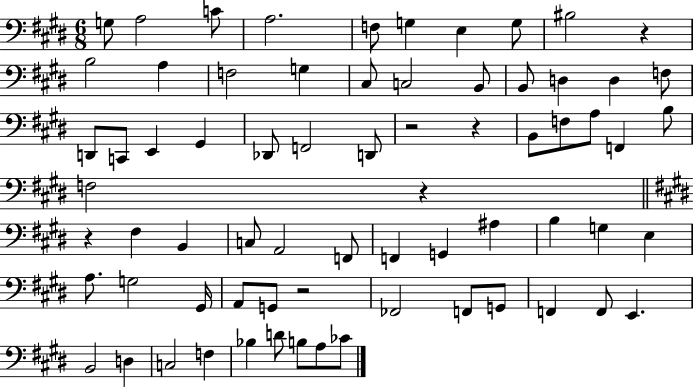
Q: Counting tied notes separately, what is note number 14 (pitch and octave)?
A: C#3